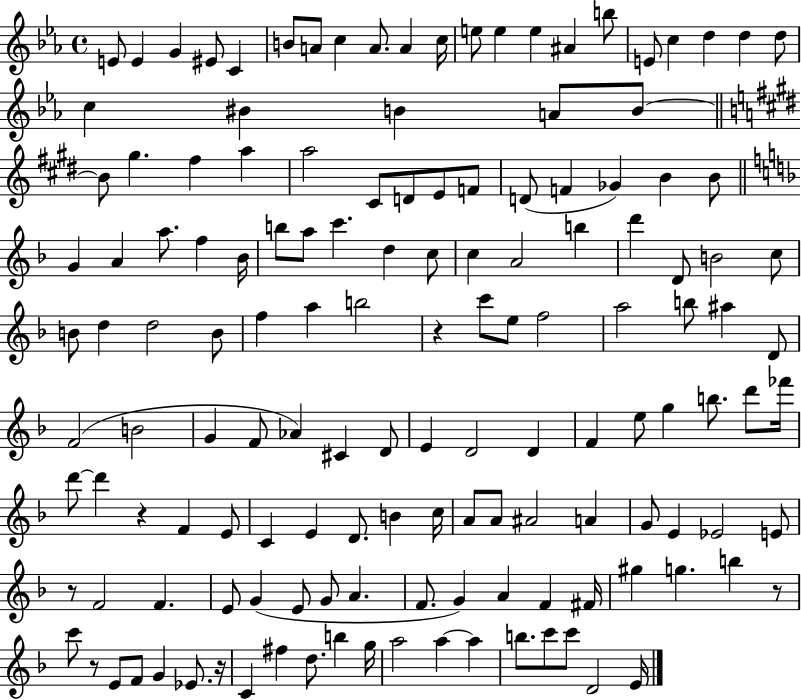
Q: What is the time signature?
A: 4/4